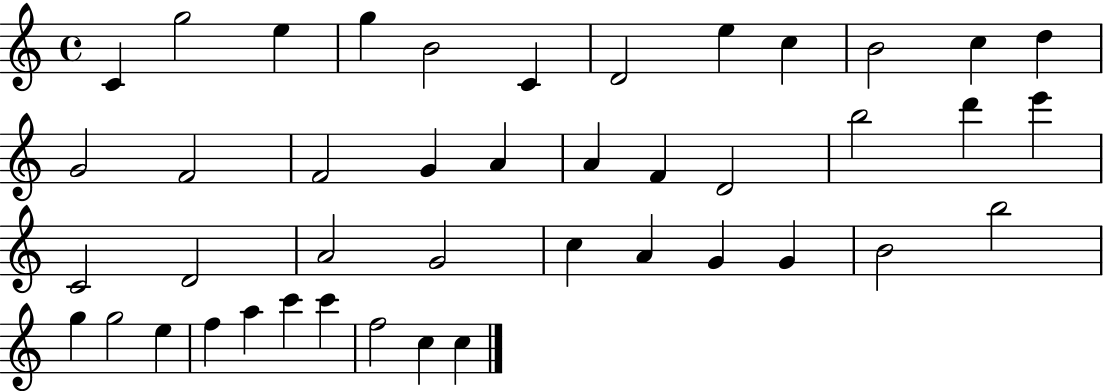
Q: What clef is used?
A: treble